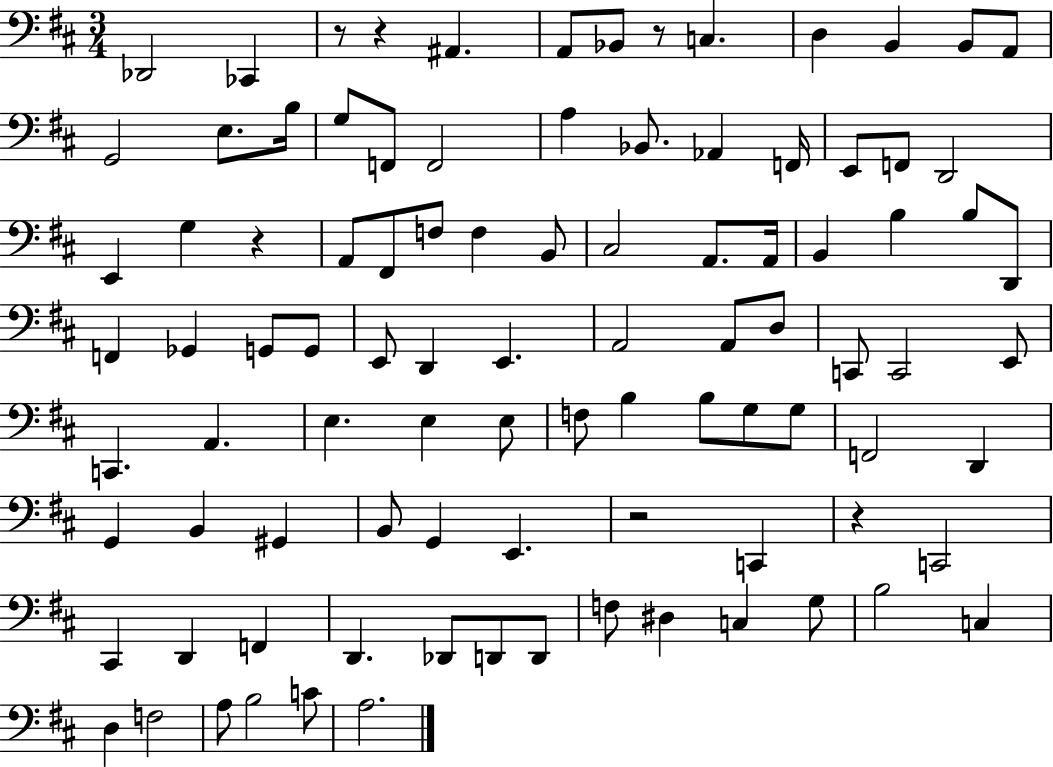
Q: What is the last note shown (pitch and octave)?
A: A3